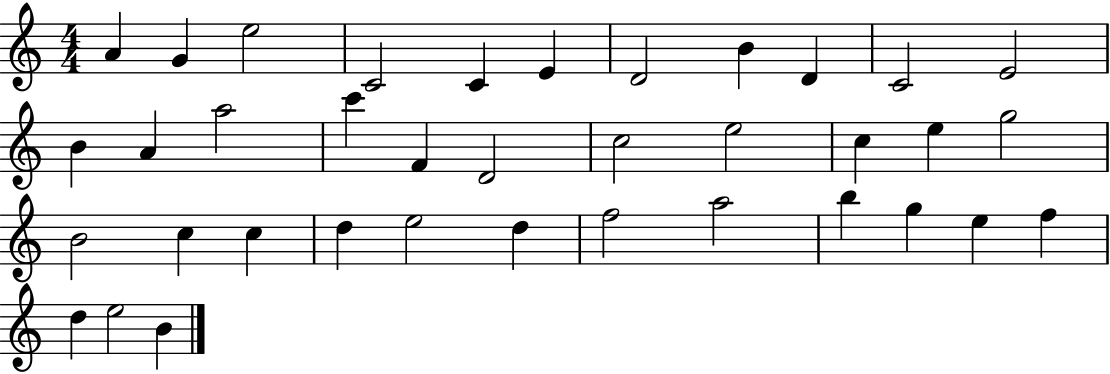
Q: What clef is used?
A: treble